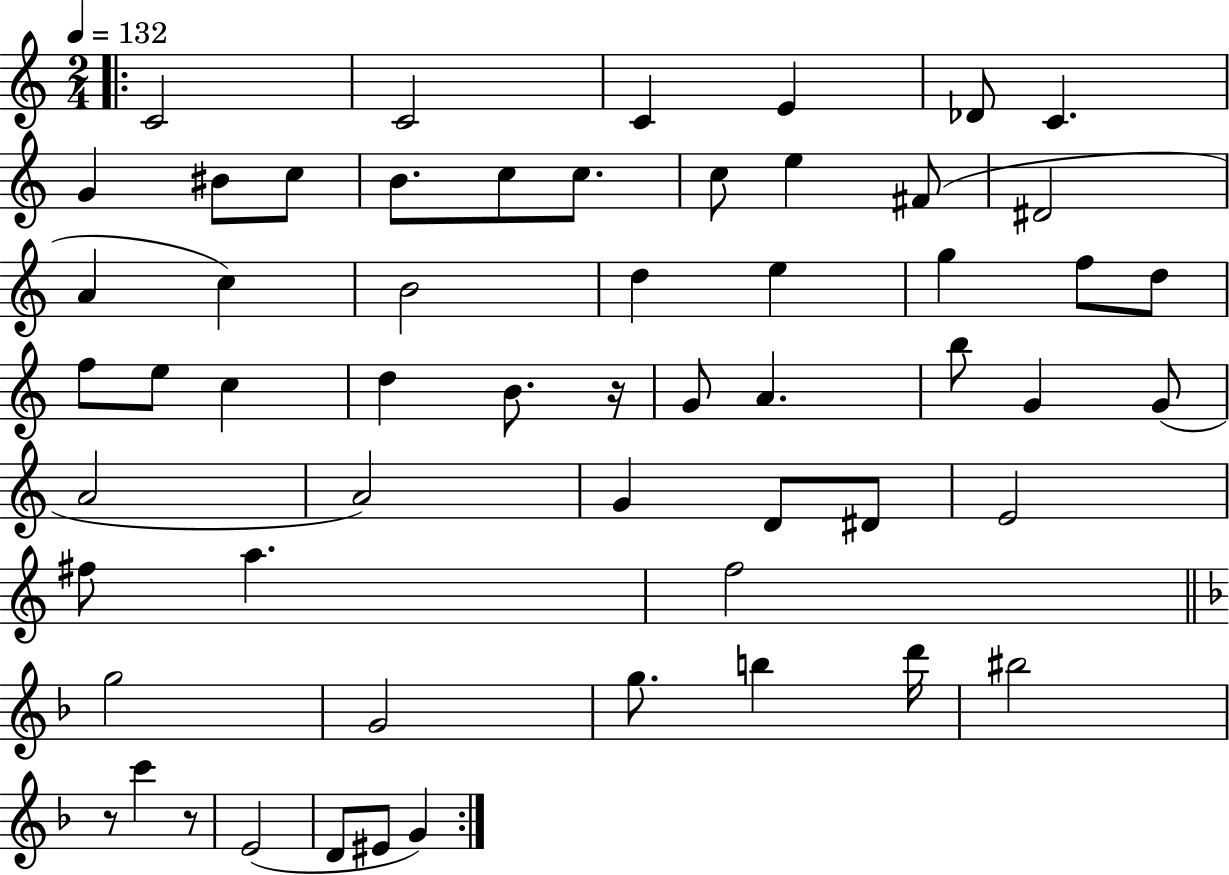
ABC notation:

X:1
T:
M:2/4
L:1/8
Q:1/4=132
K:C
|: C4 | C4 | C2 E2 | _D C3 |
G2 ^B c | B3/2 c c3/2 | c e2 (^F | ^D4 |
A2 c2) | B4 | d2 e2 | g2 f d |
f e c2 | d2 B3/2 z/2 | G A3 | b G2 (G |
A4 | A4) | G2 D ^D | E4 |
^f a3 | f4 ||
K:F
g4 | G4 | g3/2 =b2 d'/2 | ^b4 |
z c'2 z | (E4 | D ^E G2) :|